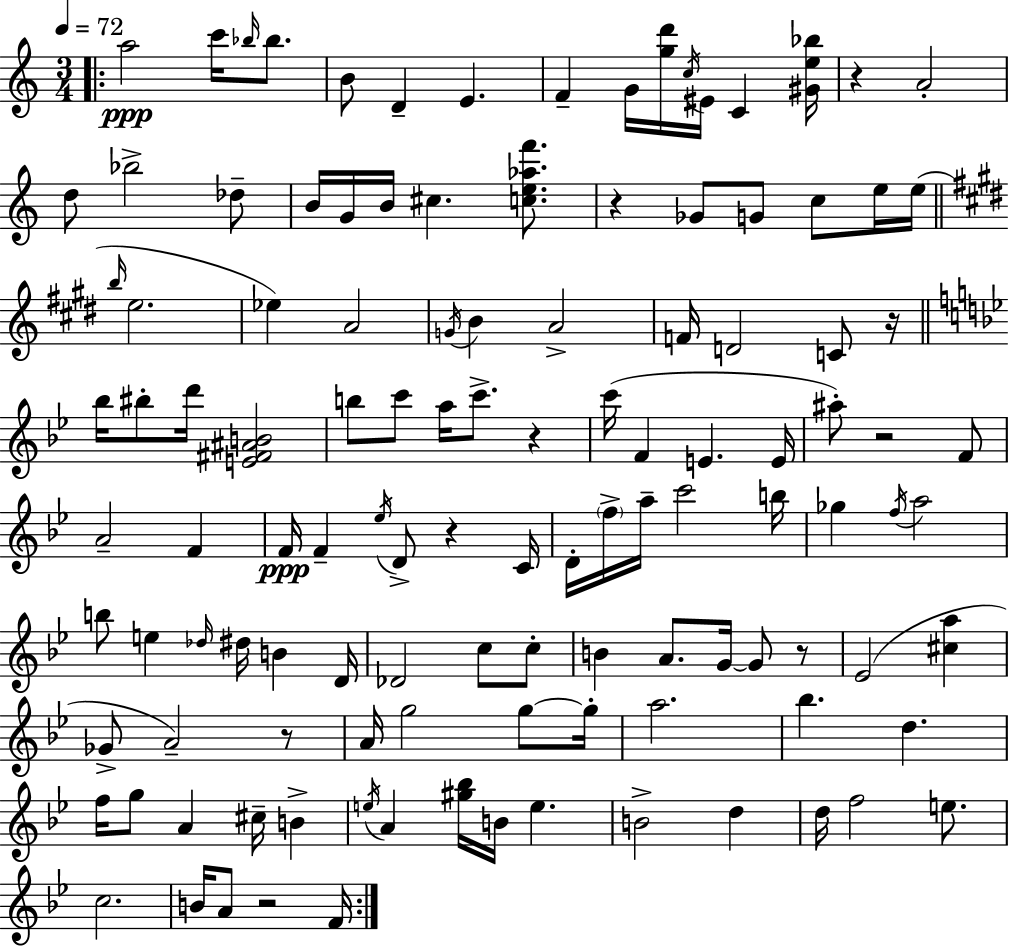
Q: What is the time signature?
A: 3/4